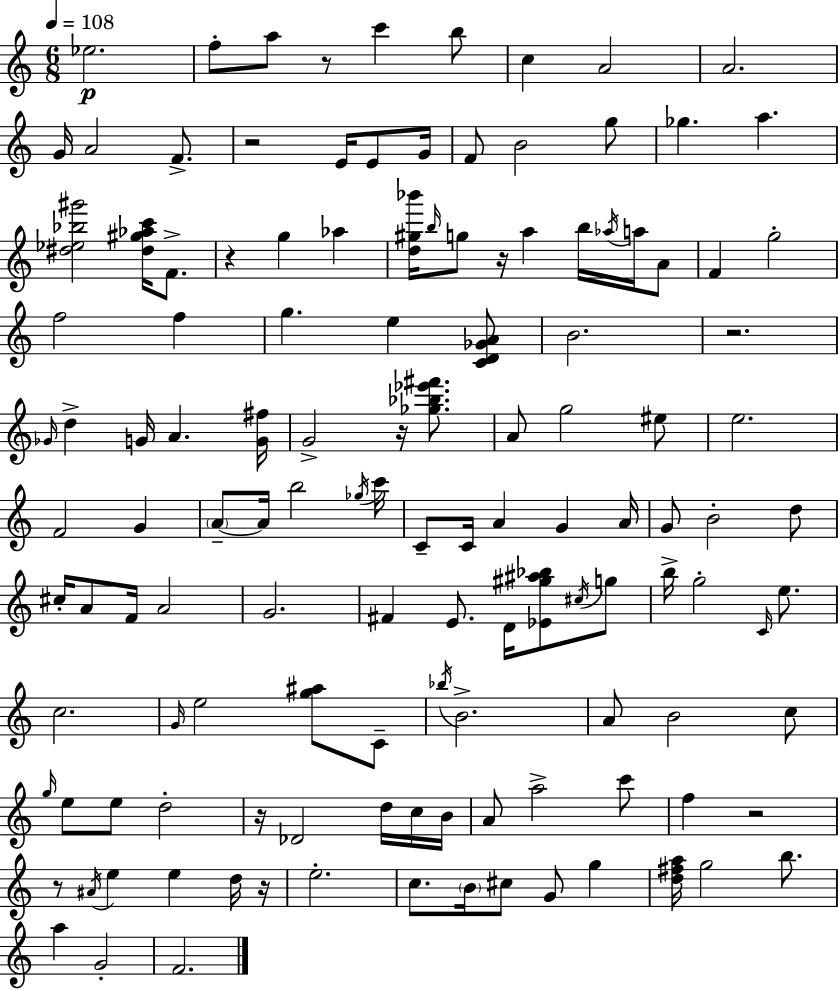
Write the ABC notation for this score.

X:1
T:
M:6/8
L:1/8
Q:1/4=108
K:C
!p!_e6 | .f a z c'2 b | c2 A4 | A6 |
G/2 A4 !accent!F3/2 | z4 E/2 E G/2 | F B4 g | _g3 a3 |
[^d_e_b^g']4 [^d^g_ac']/2 !accent!F3/2 | z2 g2 _a2 | [d^g_b']/2 {=b/2} =g z/2 a2 =b/2 {/_a/2} =a/2 =A | F2 .g4 |
f4 f2 | g3 e2 [CD_GA] | B6 | z6 |
{_G/2} !accent!d2 =G/2 A3 [=G^f]/2 | !accent!G4 z/2 [_g_b_e'^f']3/2 | A g4 ^e | e6 |
F4 G2 | !tenuto!A- A/2 b4 {/_g/2} c'/2 | !tenuto!C C/2 A2 G2 A/2 | G .B4 d |
.^c/2 A F/2 A4 | G6 | ^F2 E3/2 D/2 [_E^g^a_b] {/^c/2} =g | !accent!b/2 .g4 {C/2} e3/2 |
c6 | {G/2} e4 [g^a] !tenuto!C | {/_b/2} !accent!=B6 | A B4 c |
{g/2} e e .d4 | z/2 _D4 =d/2 c/2 B/2 | A !accent!a4 c' | f2 z4 |
z {/^A/2} e2 e2 d/2 z/2 | .e6 | c3/2 B/2 ^c G g2 | [d^fa]/2 g4 b3/2 |
a2 .G4 | F6 |]